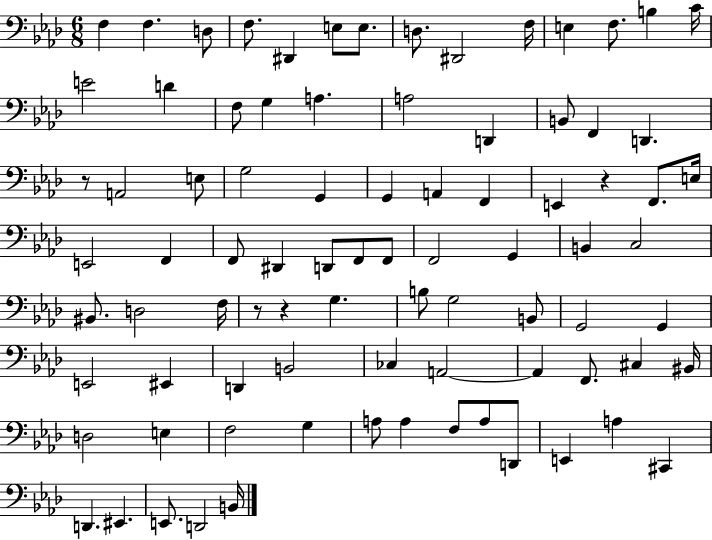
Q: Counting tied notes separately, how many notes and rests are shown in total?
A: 85